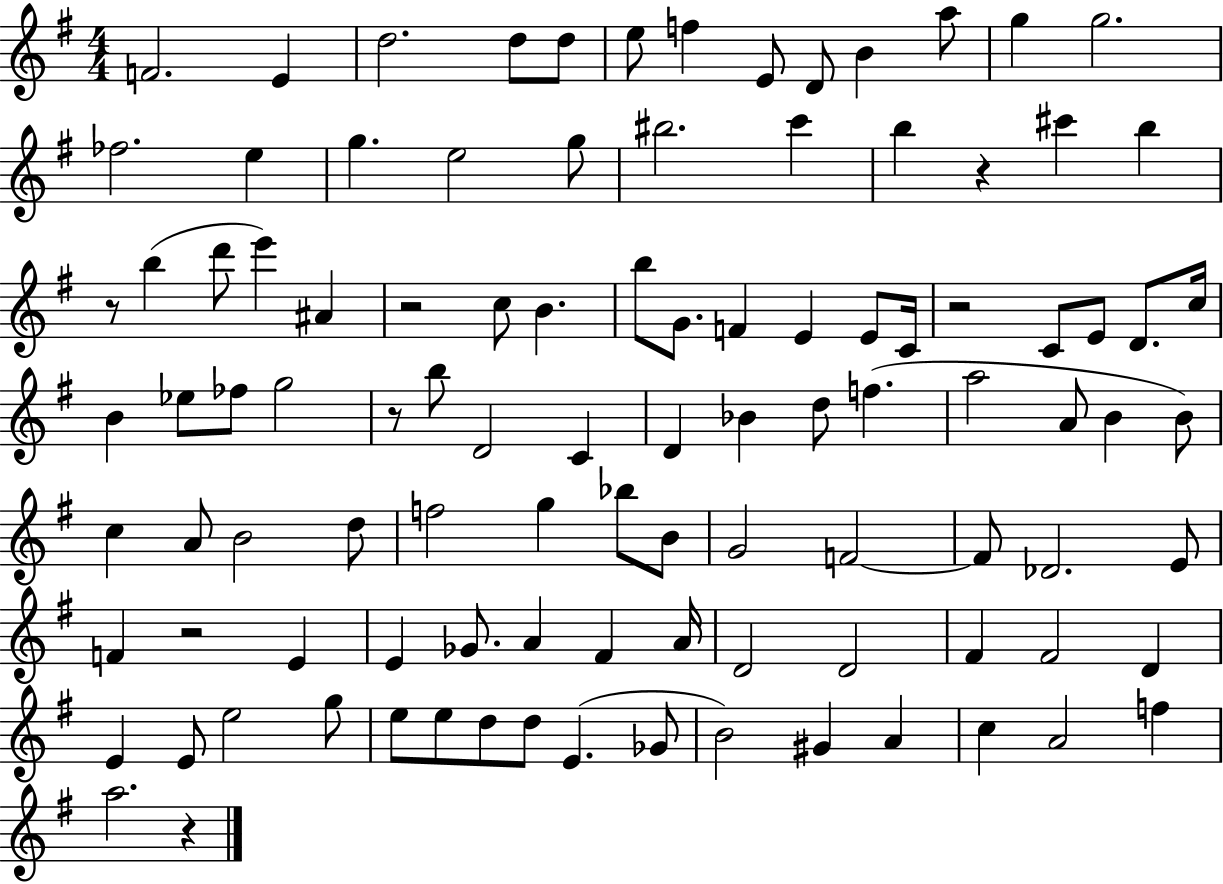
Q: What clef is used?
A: treble